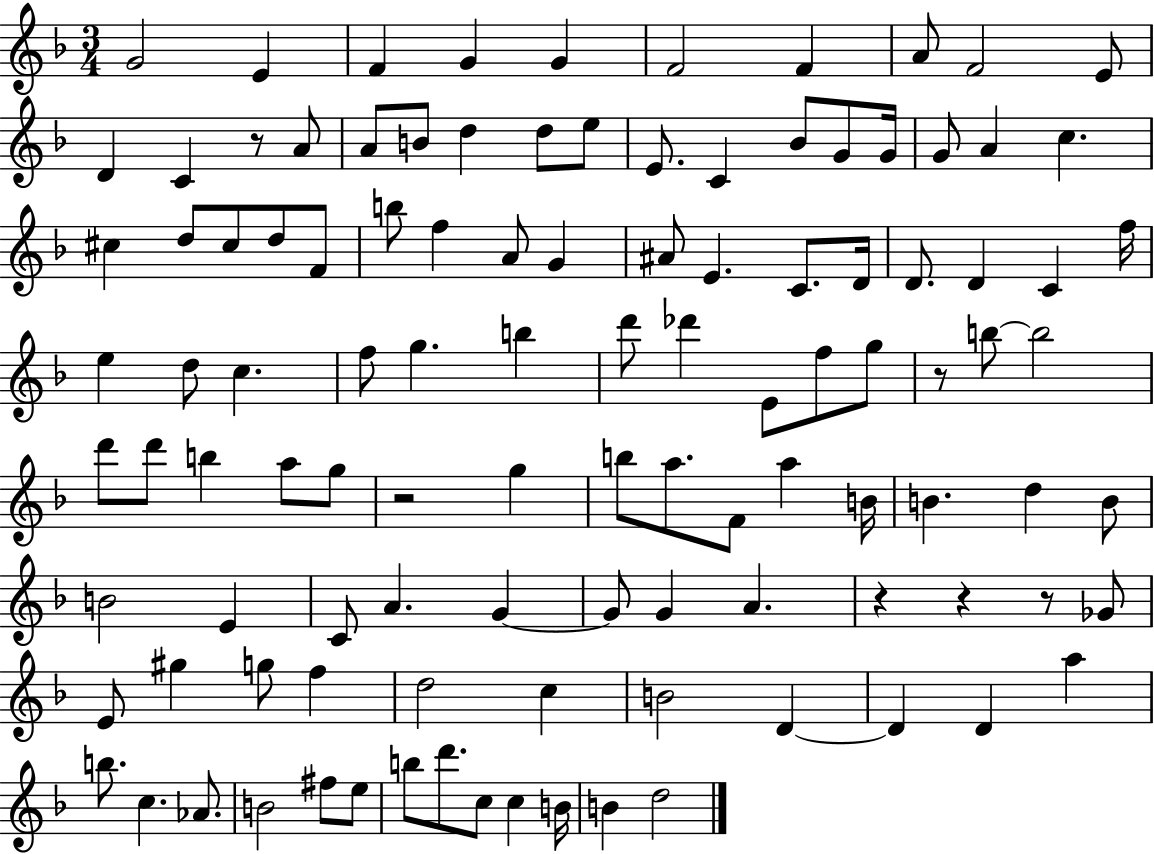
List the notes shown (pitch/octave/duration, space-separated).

G4/h E4/q F4/q G4/q G4/q F4/h F4/q A4/e F4/h E4/e D4/q C4/q R/e A4/e A4/e B4/e D5/q D5/e E5/e E4/e. C4/q Bb4/e G4/e G4/s G4/e A4/q C5/q. C#5/q D5/e C#5/e D5/e F4/e B5/e F5/q A4/e G4/q A#4/e E4/q. C4/e. D4/s D4/e. D4/q C4/q F5/s E5/q D5/e C5/q. F5/e G5/q. B5/q D6/e Db6/q E4/e F5/e G5/e R/e B5/e B5/h D6/e D6/e B5/q A5/e G5/e R/h G5/q B5/e A5/e. F4/e A5/q B4/s B4/q. D5/q B4/e B4/h E4/q C4/e A4/q. G4/q G4/e G4/q A4/q. R/q R/q R/e Gb4/e E4/e G#5/q G5/e F5/q D5/h C5/q B4/h D4/q D4/q D4/q A5/q B5/e. C5/q. Ab4/e. B4/h F#5/e E5/e B5/e D6/e. C5/e C5/q B4/s B4/q D5/h